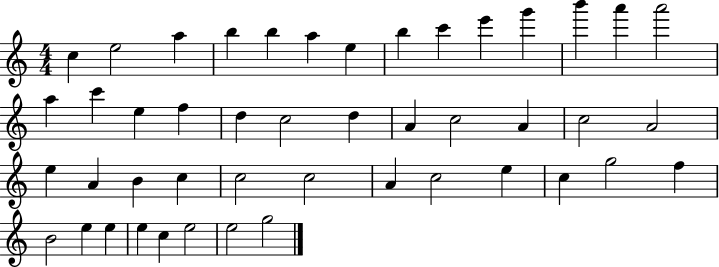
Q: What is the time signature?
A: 4/4